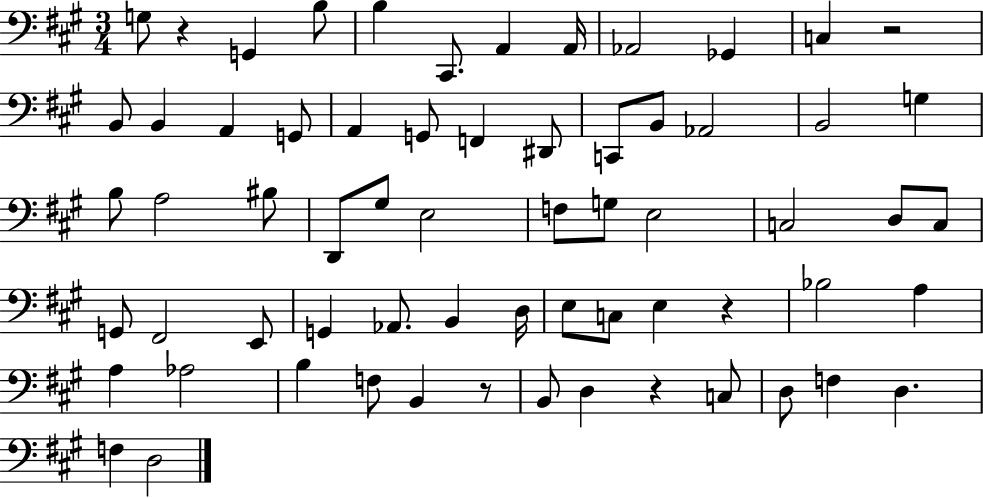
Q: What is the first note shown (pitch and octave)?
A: G3